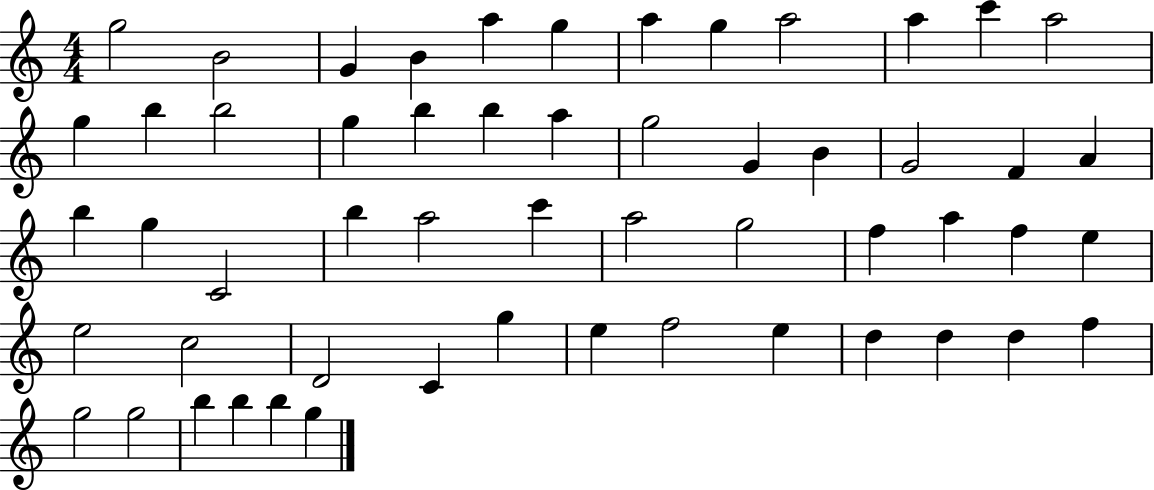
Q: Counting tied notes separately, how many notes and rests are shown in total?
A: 55